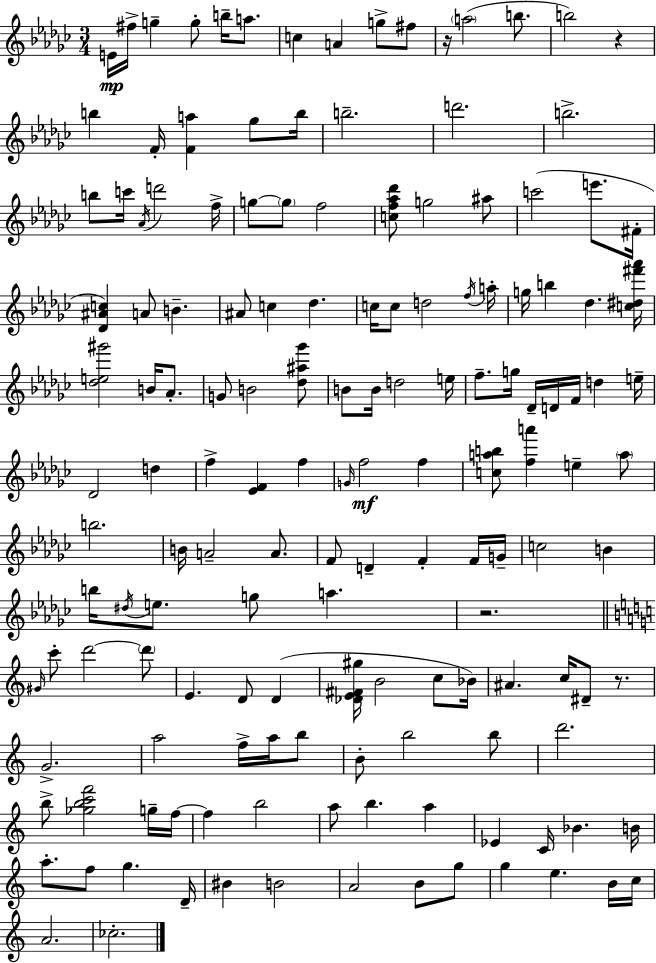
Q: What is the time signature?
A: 3/4